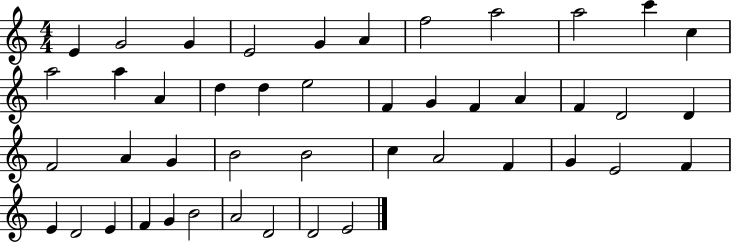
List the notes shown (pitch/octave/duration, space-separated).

E4/q G4/h G4/q E4/h G4/q A4/q F5/h A5/h A5/h C6/q C5/q A5/h A5/q A4/q D5/q D5/q E5/h F4/q G4/q F4/q A4/q F4/q D4/h D4/q F4/h A4/q G4/q B4/h B4/h C5/q A4/h F4/q G4/q E4/h F4/q E4/q D4/h E4/q F4/q G4/q B4/h A4/h D4/h D4/h E4/h